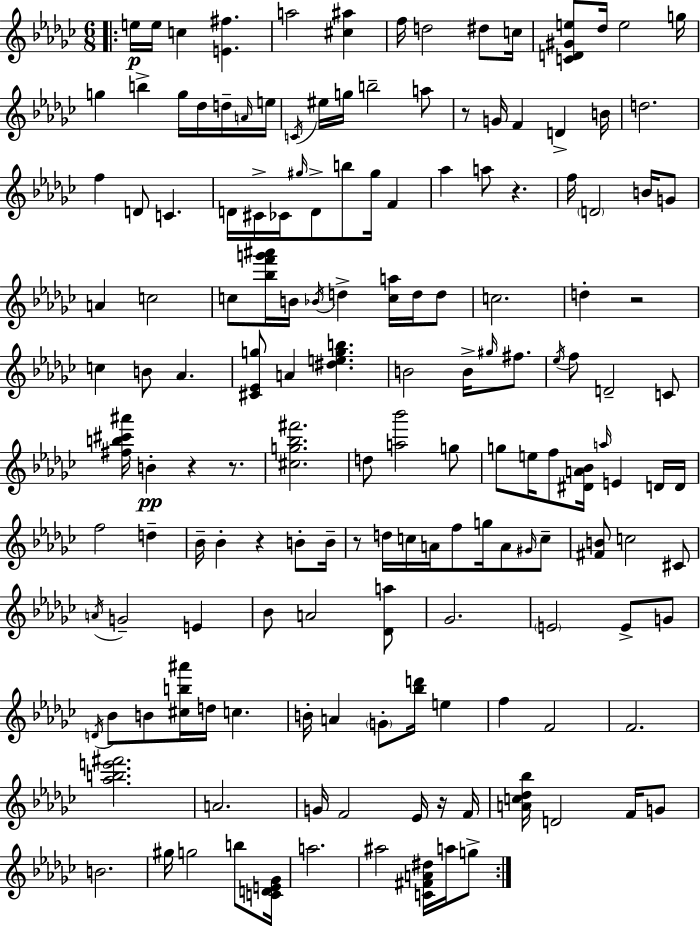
E5/s E5/s C5/q [E4,F#5]/q. A5/h [C#5,A#5]/q F5/s D5/h D#5/e C5/s [C4,D4,G#4,E5]/e Db5/s E5/h G5/s G5/q B5/q G5/s Db5/s D5/s {A4/s} E5/s {C4/s} E#5/s G5/s B5/h A5/e R/e G4/s F4/q D4/q B4/s D5/h. F5/q D4/e C4/q. D4/s C#4/s Cb4/s {G#5/s} D4/e B5/e G#5/s F4/q Ab5/q A5/e R/q. F5/s D4/h B4/s G4/e A4/q C5/h C5/e [Bb5,F6,G6,A#6]/s B4/s {Bb4/s} D5/q [C5,A5]/s D5/s D5/e C5/h. D5/q R/h C5/q B4/e Ab4/q. [C#4,Eb4,G5]/e A4/q [D#5,E5,G5,B5]/q. B4/h B4/s {G#5/s} F#5/e. {Eb5/s} F5/e D4/h C4/e [F#5,B5,C#6,A#6]/s B4/q R/q R/e. [C#5,G5,Bb5,F#6]/h. D5/e [A5,Bb6]/h G5/e G5/e E5/s F5/e [D#4,A4,Bb4]/s {A5/s} E4/q D4/s D4/s F5/h D5/q Bb4/s Bb4/q R/q B4/e B4/s R/e D5/s C5/s A4/s F5/e G5/s A4/e {G#4/s} C5/e [F#4,B4]/e C5/h C#4/e {A4/s} G4/h E4/q Bb4/e A4/h [Db4,A5]/e Gb4/h. E4/h E4/e G4/e {D4/s} Bb4/e B4/e [C#5,B5,A#6]/s D5/s C5/q. B4/s A4/q G4/e [Bb5,D6]/s E5/q F5/q F4/h F4/h. [Ab5,B5,E6,F#6]/h. A4/h. G4/s F4/h Eb4/s R/s F4/s [A4,C5,Db5,Bb5]/s D4/h F4/s G4/e B4/h. G#5/s G5/h B5/e [C4,D4,E4,Gb4]/s A5/h. A#5/h [C4,F#4,A4,D#5]/s A5/s G5/e